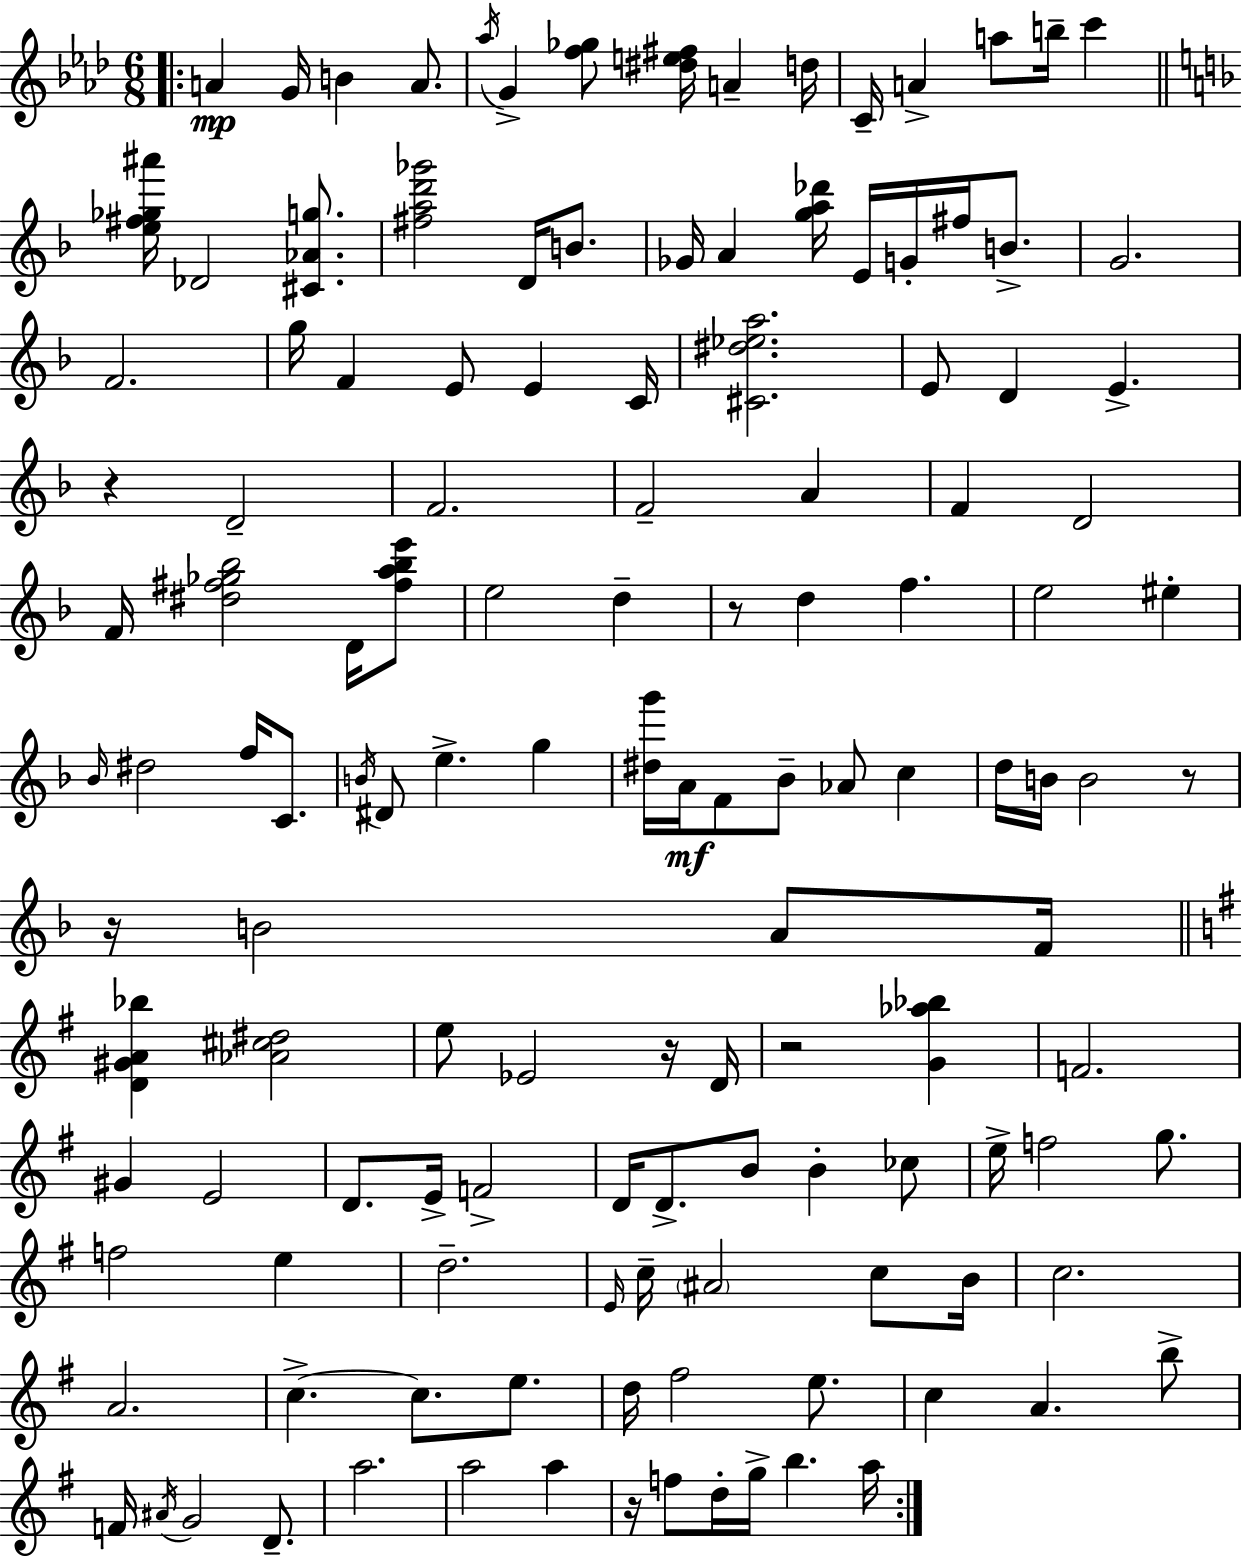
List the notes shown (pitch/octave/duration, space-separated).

A4/q G4/s B4/q A4/e. {Ab5/s} G4/q [F5,Gb5]/e [D#5,E5,F#5]/s A4/q D5/s C4/s A4/q A5/e B5/s C6/q [E5,F#5,Gb5,A#6]/s Db4/h [C#4,Ab4,G5]/e. [F#5,A5,D6,Gb6]/h D4/s B4/e. Gb4/s A4/q [G5,A5,Db6]/s E4/s G4/s F#5/s B4/e. G4/h. F4/h. G5/s F4/q E4/e E4/q C4/s [C#4,D#5,Eb5,A5]/h. E4/e D4/q E4/q. R/q D4/h F4/h. F4/h A4/q F4/q D4/h F4/s [D#5,F#5,Gb5,Bb5]/h D4/s [F#5,A5,Bb5,E6]/e E5/h D5/q R/e D5/q F5/q. E5/h E#5/q {Bb4/s} D#5/h F5/s C4/e. {B4/s} D#4/e E5/q. G5/q [D#5,G6]/s A4/s F4/e Bb4/e Ab4/e C5/q D5/s B4/s B4/h R/e R/s B4/h A4/e F4/s [D4,G#4,A4,Bb5]/q [Ab4,C#5,D#5]/h E5/e Eb4/h R/s D4/s R/h [G4,Ab5,Bb5]/q F4/h. G#4/q E4/h D4/e. E4/s F4/h D4/s D4/e. B4/e B4/q Cb5/e E5/s F5/h G5/e. F5/h E5/q D5/h. {E4/s} C5/s A#4/h C5/e B4/s C5/h. A4/h. C5/q. C5/e. E5/e. D5/s F#5/h E5/e. C5/q A4/q. B5/e F4/s {A#4/s} G4/h D4/e. A5/h. A5/h A5/q R/s F5/e D5/s G5/s B5/q. A5/s